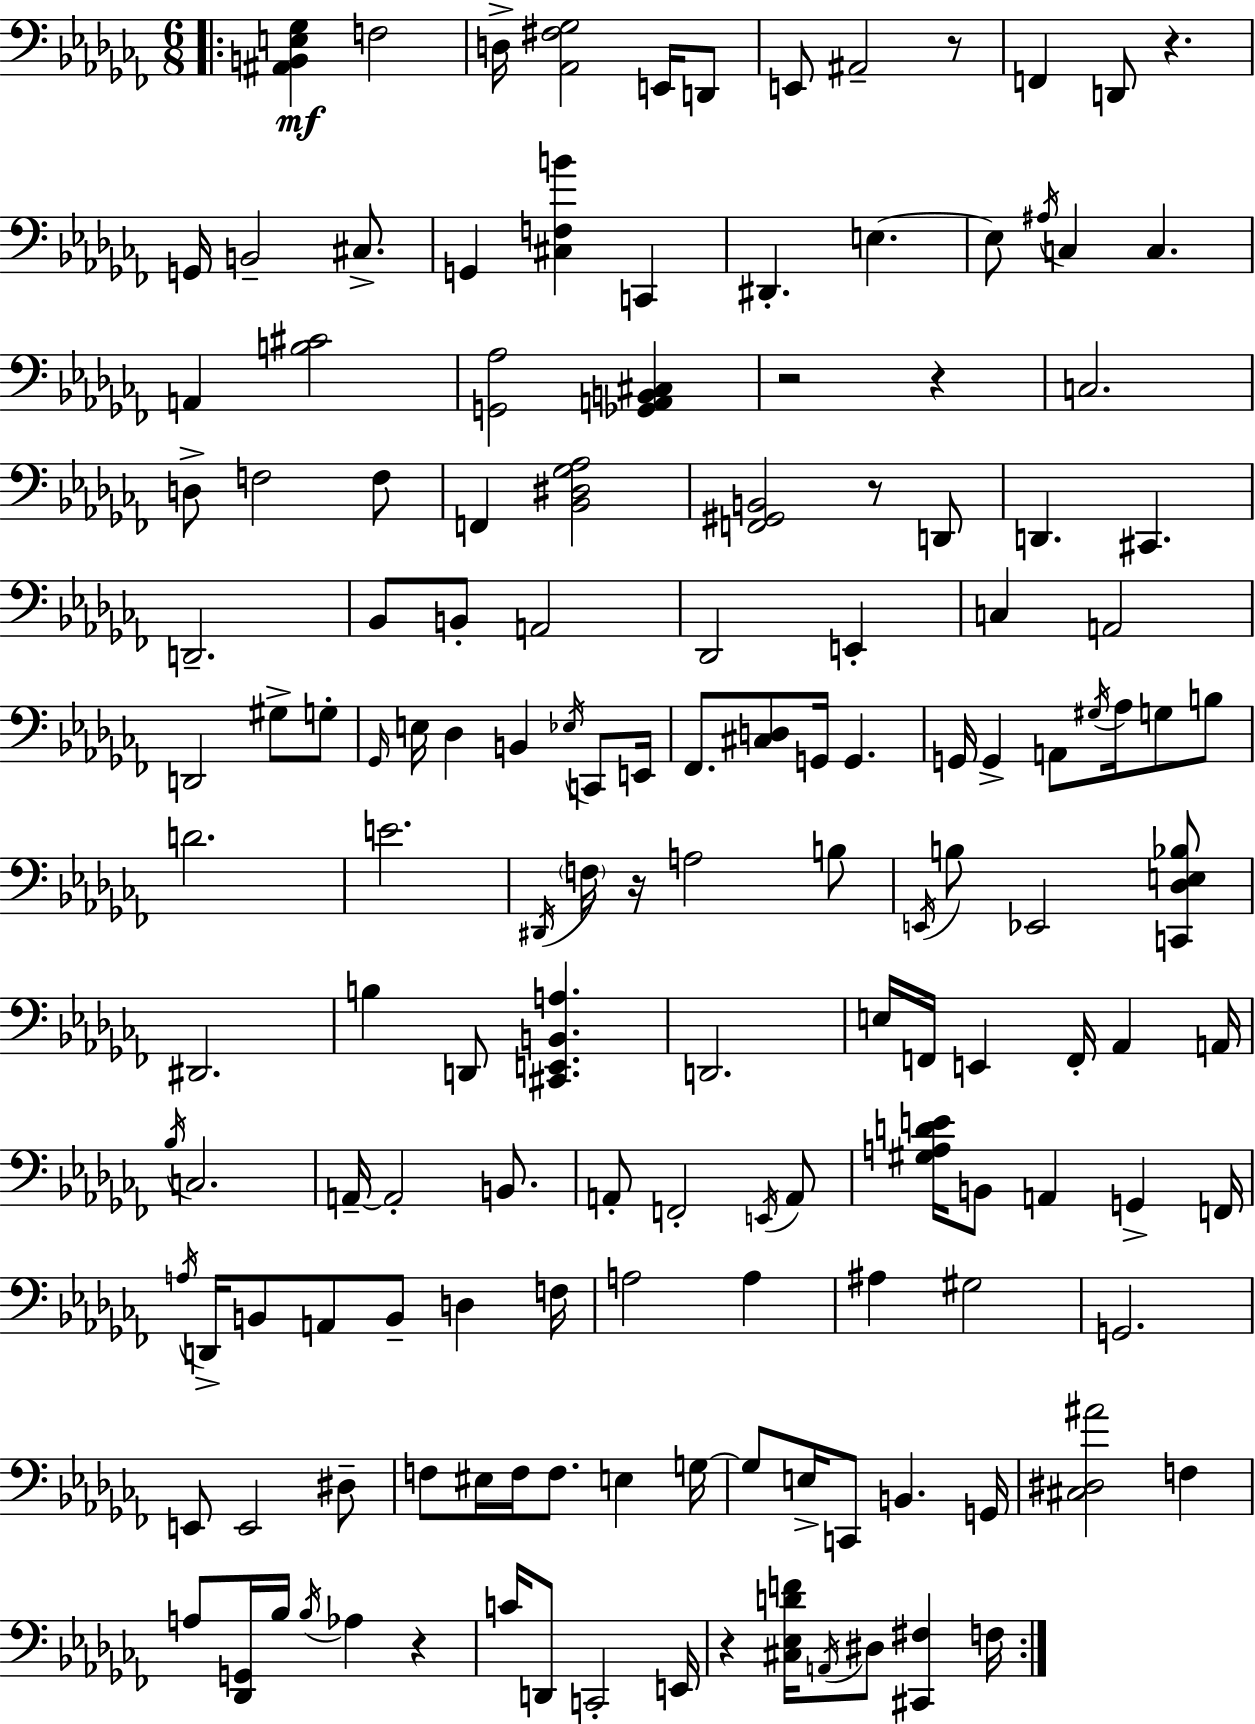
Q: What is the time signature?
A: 6/8